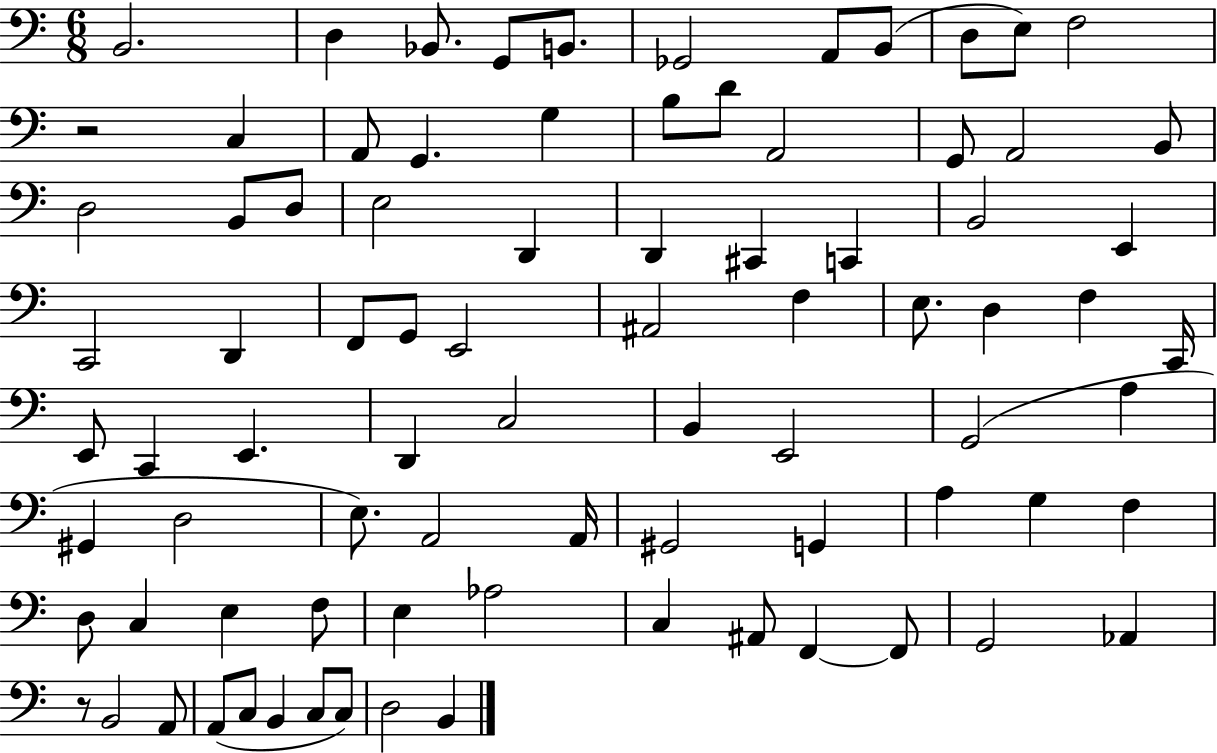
B2/h. D3/q Bb2/e. G2/e B2/e. Gb2/h A2/e B2/e D3/e E3/e F3/h R/h C3/q A2/e G2/q. G3/q B3/e D4/e A2/h G2/e A2/h B2/e D3/h B2/e D3/e E3/h D2/q D2/q C#2/q C2/q B2/h E2/q C2/h D2/q F2/e G2/e E2/h A#2/h F3/q E3/e. D3/q F3/q C2/s E2/e C2/q E2/q. D2/q C3/h B2/q E2/h G2/h A3/q G#2/q D3/h E3/e. A2/h A2/s G#2/h G2/q A3/q G3/q F3/q D3/e C3/q E3/q F3/e E3/q Ab3/h C3/q A#2/e F2/q F2/e G2/h Ab2/q R/e B2/h A2/e A2/e C3/e B2/q C3/e C3/e D3/h B2/q